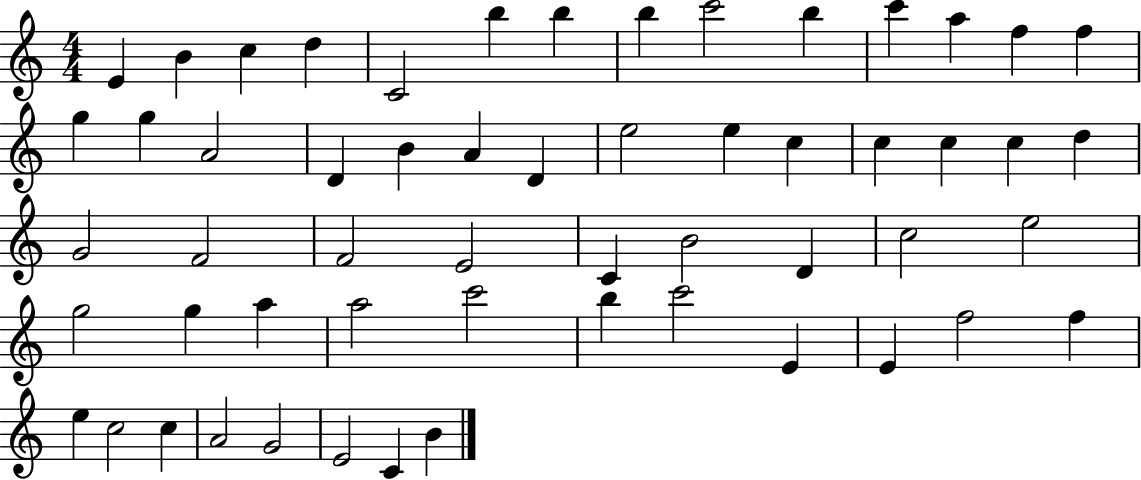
{
  \clef treble
  \numericTimeSignature
  \time 4/4
  \key c \major
  e'4 b'4 c''4 d''4 | c'2 b''4 b''4 | b''4 c'''2 b''4 | c'''4 a''4 f''4 f''4 | \break g''4 g''4 a'2 | d'4 b'4 a'4 d'4 | e''2 e''4 c''4 | c''4 c''4 c''4 d''4 | \break g'2 f'2 | f'2 e'2 | c'4 b'2 d'4 | c''2 e''2 | \break g''2 g''4 a''4 | a''2 c'''2 | b''4 c'''2 e'4 | e'4 f''2 f''4 | \break e''4 c''2 c''4 | a'2 g'2 | e'2 c'4 b'4 | \bar "|."
}